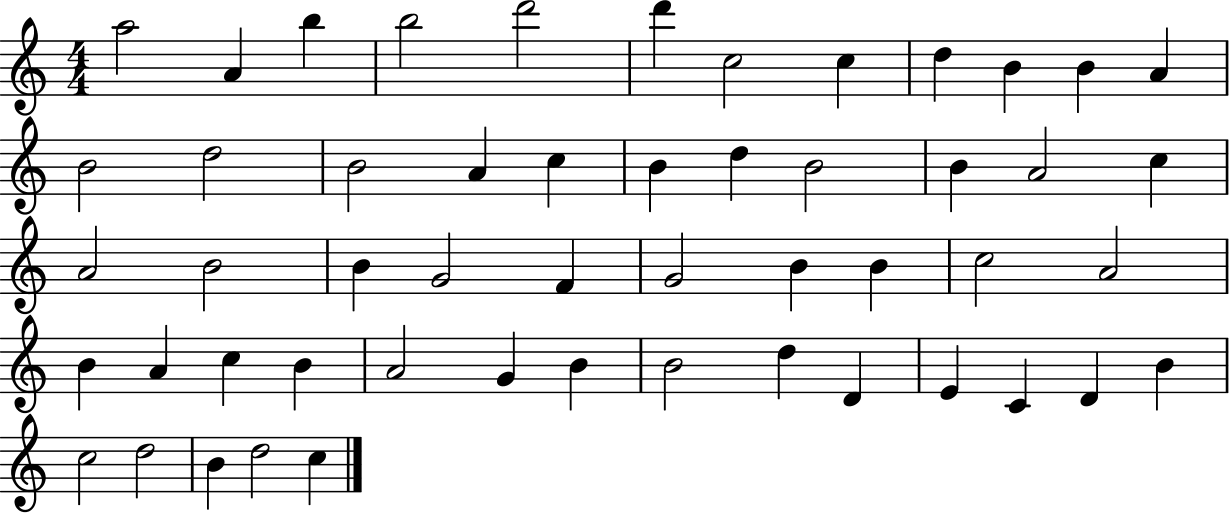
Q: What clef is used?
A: treble